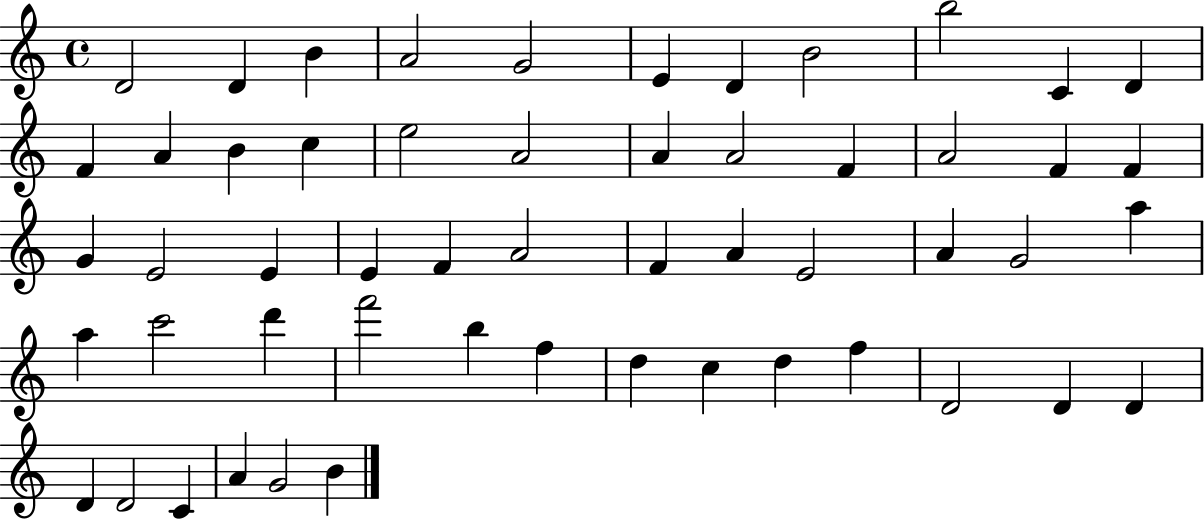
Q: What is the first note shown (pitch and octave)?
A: D4